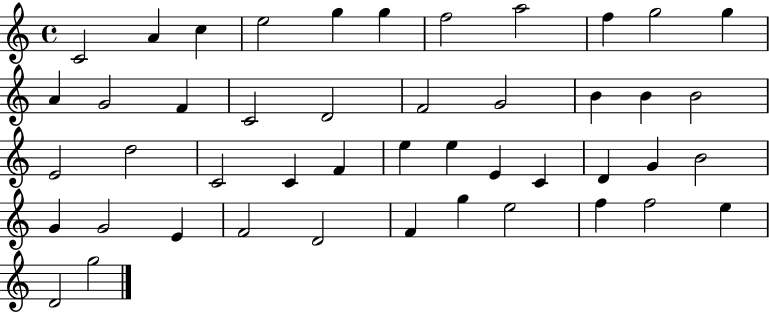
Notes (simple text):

C4/h A4/q C5/q E5/h G5/q G5/q F5/h A5/h F5/q G5/h G5/q A4/q G4/h F4/q C4/h D4/h F4/h G4/h B4/q B4/q B4/h E4/h D5/h C4/h C4/q F4/q E5/q E5/q E4/q C4/q D4/q G4/q B4/h G4/q G4/h E4/q F4/h D4/h F4/q G5/q E5/h F5/q F5/h E5/q D4/h G5/h